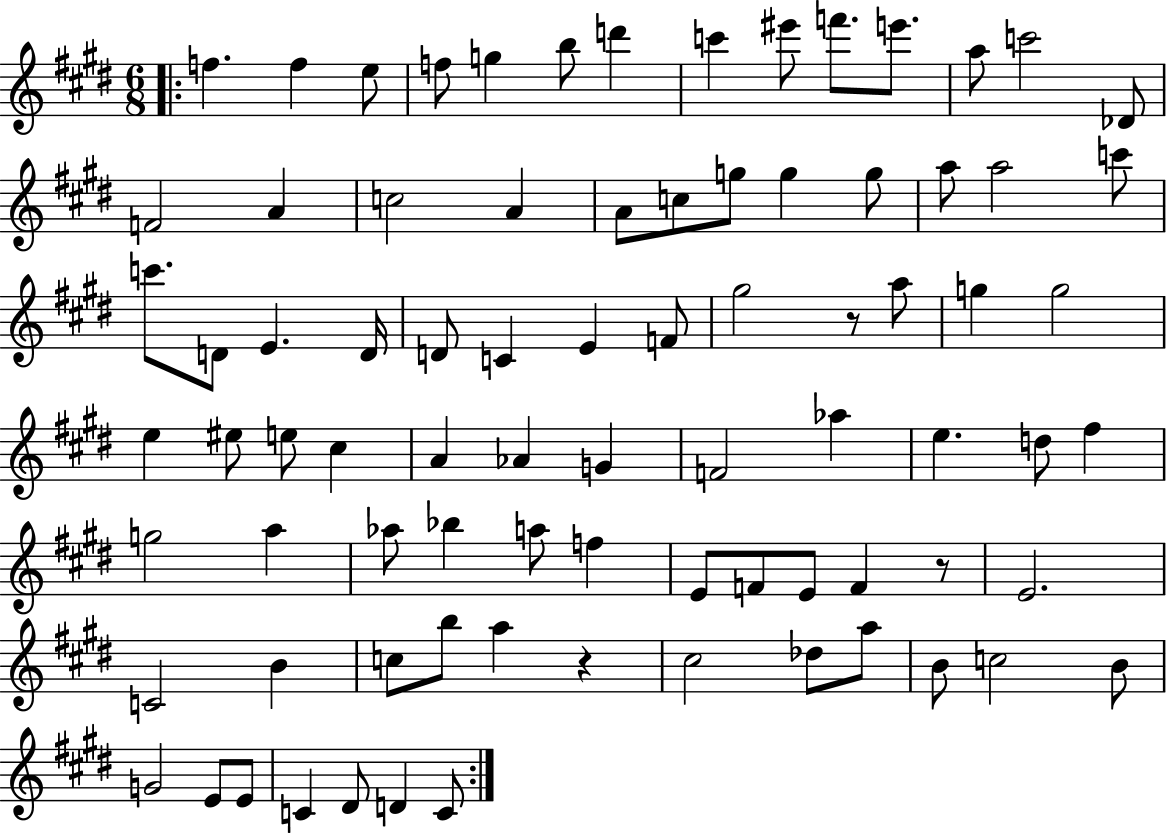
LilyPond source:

{
  \clef treble
  \numericTimeSignature
  \time 6/8
  \key e \major
  \repeat volta 2 { \bar ".|:" f''4. f''4 e''8 | f''8 g''4 b''8 d'''4 | c'''4 eis'''8 f'''8. e'''8. | a''8 c'''2 des'8 | \break f'2 a'4 | c''2 a'4 | a'8 c''8 g''8 g''4 g''8 | a''8 a''2 c'''8 | \break c'''8. d'8 e'4. d'16 | d'8 c'4 e'4 f'8 | gis''2 r8 a''8 | g''4 g''2 | \break e''4 eis''8 e''8 cis''4 | a'4 aes'4 g'4 | f'2 aes''4 | e''4. d''8 fis''4 | \break g''2 a''4 | aes''8 bes''4 a''8 f''4 | e'8 f'8 e'8 f'4 r8 | e'2. | \break c'2 b'4 | c''8 b''8 a''4 r4 | cis''2 des''8 a''8 | b'8 c''2 b'8 | \break g'2 e'8 e'8 | c'4 dis'8 d'4 c'8 | }
}